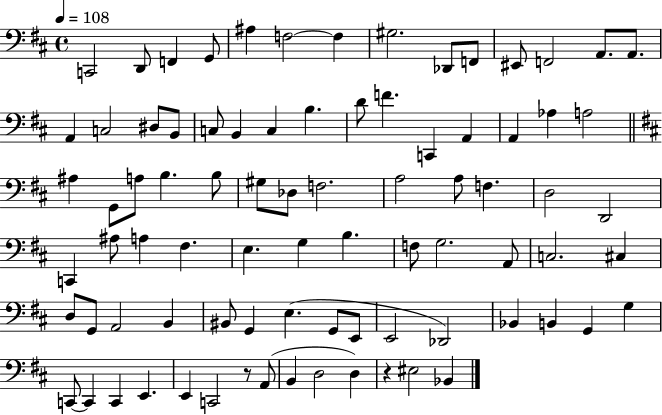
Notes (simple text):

C2/h D2/e F2/q G2/e A#3/q F3/h F3/q G#3/h. Db2/e F2/e E#2/e F2/h A2/e. A2/e. A2/q C3/h D#3/e B2/e C3/e B2/q C3/q B3/q. D4/e F4/q. C2/q A2/q A2/q Ab3/q A3/h A#3/q G2/e A3/e B3/q. B3/e G#3/e Db3/e F3/h. A3/h A3/e F3/q. D3/h D2/h C2/q A#3/e A3/q F#3/q. E3/q. G3/q B3/q. F3/e G3/h. A2/e C3/h. C#3/q D3/e G2/e A2/h B2/q B#2/e G2/q E3/q. G2/e E2/e E2/h Db2/h Bb2/q B2/q G2/q G3/q C2/e C2/q C2/q E2/q. E2/q C2/h R/e A2/e B2/q D3/h D3/q R/q E#3/h Bb2/q